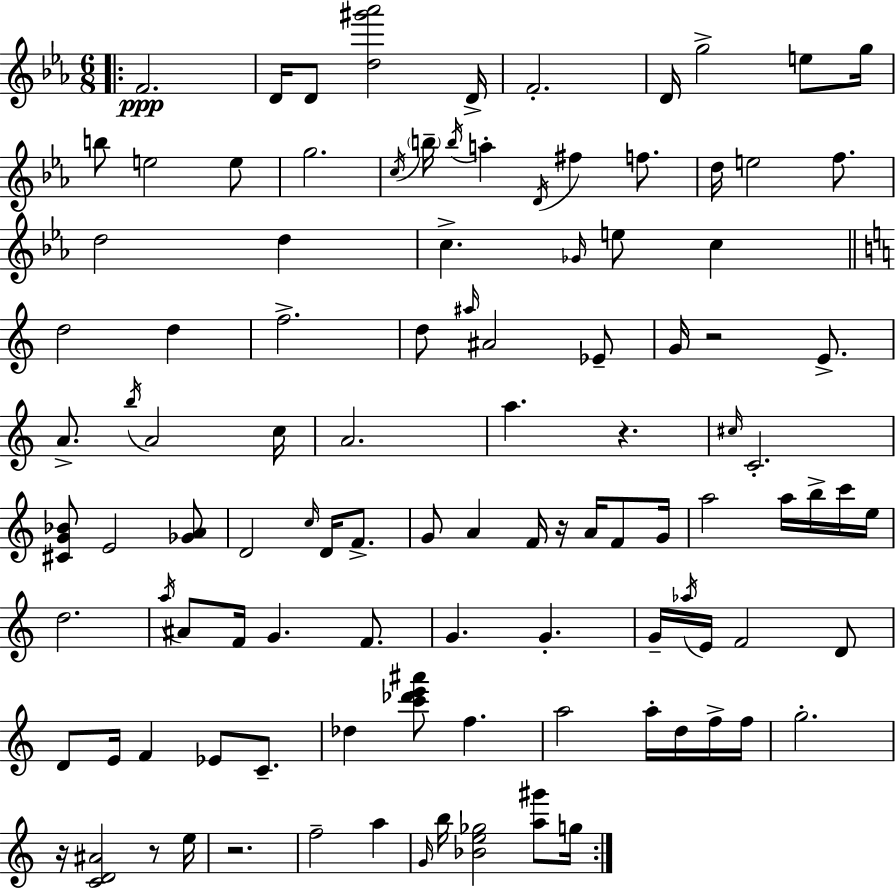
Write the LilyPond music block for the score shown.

{
  \clef treble
  \numericTimeSignature
  \time 6/8
  \key ees \major
  \repeat volta 2 { \bar ".|:" f'2.\ppp | d'16 d'8 <d'' gis''' aes'''>2 d'16-> | f'2.-. | d'16 g''2-> e''8 g''16 | \break b''8 e''2 e''8 | g''2. | \acciaccatura { c''16 } \parenthesize b''16-- \acciaccatura { b''16 } a''4-. \acciaccatura { d'16 } fis''4 f''8. | d''16 e''2 f''8. | \break d''2 d''4 | c''4.-> \grace { ges'16 } e''8 c''4 | \bar "||" \break \key a \minor d''2 d''4 | f''2.-> | d''8 \grace { ais''16 } ais'2 ees'8-- | g'16 r2 e'8.-> | \break a'8.-> \acciaccatura { b''16 } a'2 c''16 | a'2. | a''4. r4. | \grace { cis''16 } c'2.-. | \break <cis' g' bes'>8 e'2 <ges' a'>8 | d'2 \grace { c''16 } d'16 f'8.-> | g'8 a'4 f'16 r16 a'16 f'8 g'16 | a''2 a''16 b''16-> c'''16 e''16 | \break d''2. | \acciaccatura { a''16 } ais'8 f'16 g'4. f'8. | g'4. g'4.-. | g'16-- \acciaccatura { aes''16 } e'16 f'2 d'8 | \break d'8 e'16 f'4 ees'8 c'8.-- | des''4 <c''' des''' e''' ais'''>8 f''4. | a''2 a''16-. d''16 f''16-> f''16 | g''2.-. | \break r16 <c' d' ais'>2 r8 e''16 | r2. | f''2-- a''4 | \grace { g'16 } b''16 <bes' e'' ges''>2 <a'' gis'''>8 g''16 | \break }
}